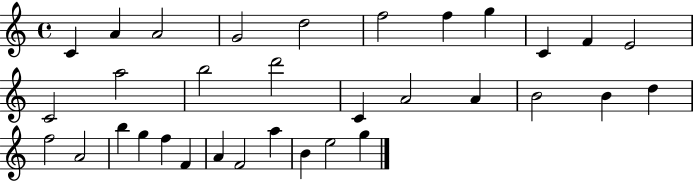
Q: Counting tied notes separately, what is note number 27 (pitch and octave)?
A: F4